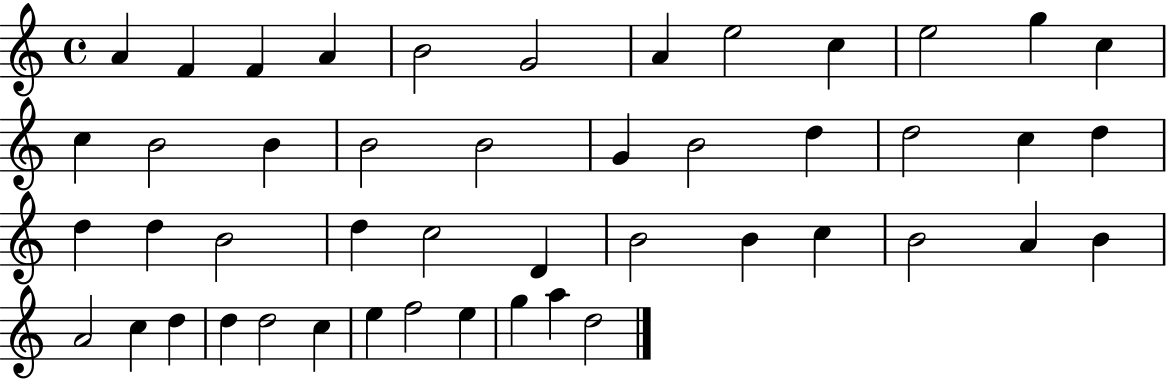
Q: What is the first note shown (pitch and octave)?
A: A4